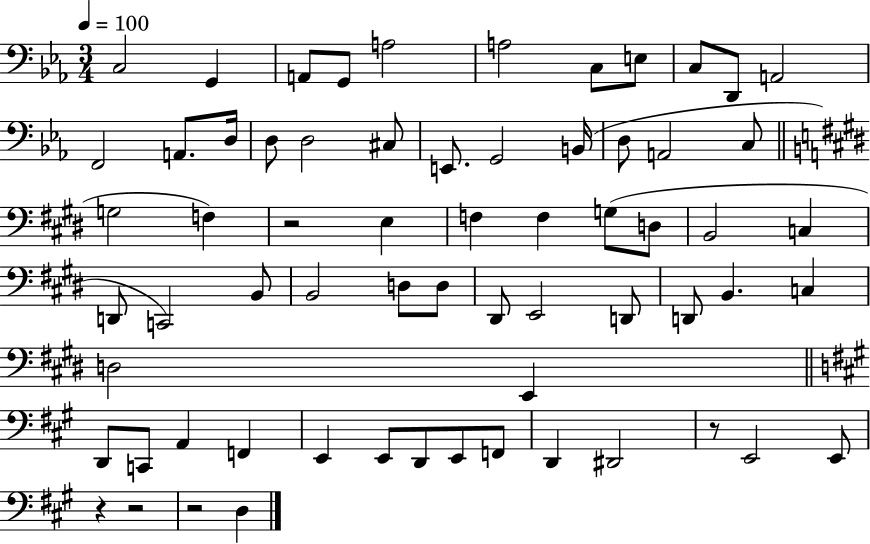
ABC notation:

X:1
T:
M:3/4
L:1/8
Q:1/4=100
K:Eb clef=bass
C,4 G,,2 | =A,, G,, =A,4 | =A,4 C, =E, | C, D,, =A,,4 |
F,,4 =A,,3/2 D,/2 | D, D,4 ^C, | =E,,3/2 G,,4 (=B,,/2 | D, =A,,4 C, ||
K:E clef=bass
=G,4 =F,2) | z4 E,2 | =F,2 =F,2 (=G, =D, | B,,4 =C,2 |
=D,, =C,,4) B,, | B,,4 =D, =D, | D,, E,,4 =D,, | =D,, B,,3 =C,2 |
=D,4 E,,2 ||
K:A clef=bass
D,, =C,, A,,2 =F,,2 | E,,2 E,, D,, E,, =F,, | D,,2 ^D,,4 | z E,,4 E,, |
z2 z4 | z4 D,2 |]